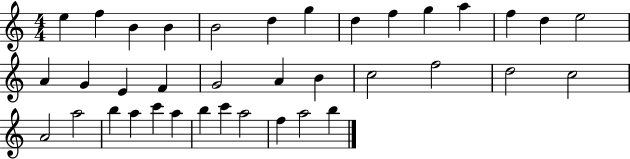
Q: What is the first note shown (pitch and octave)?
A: E5